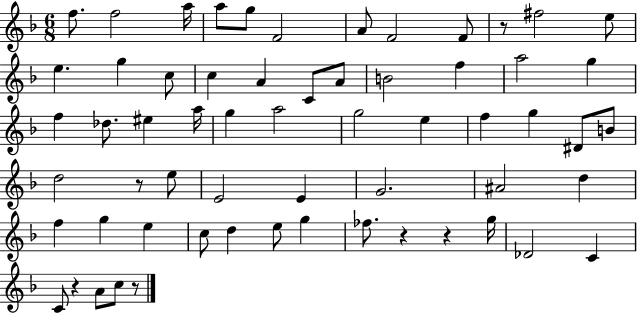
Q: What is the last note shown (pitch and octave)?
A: C5